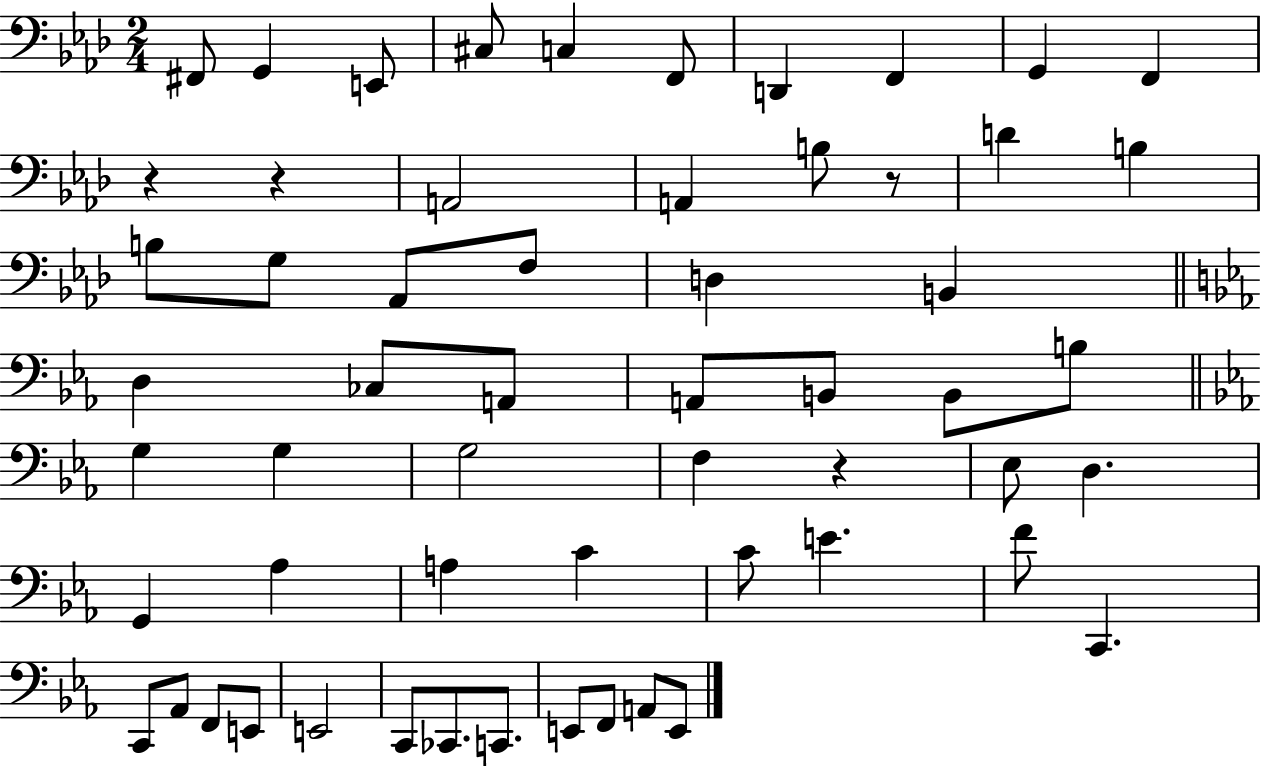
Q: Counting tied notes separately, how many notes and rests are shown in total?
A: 58